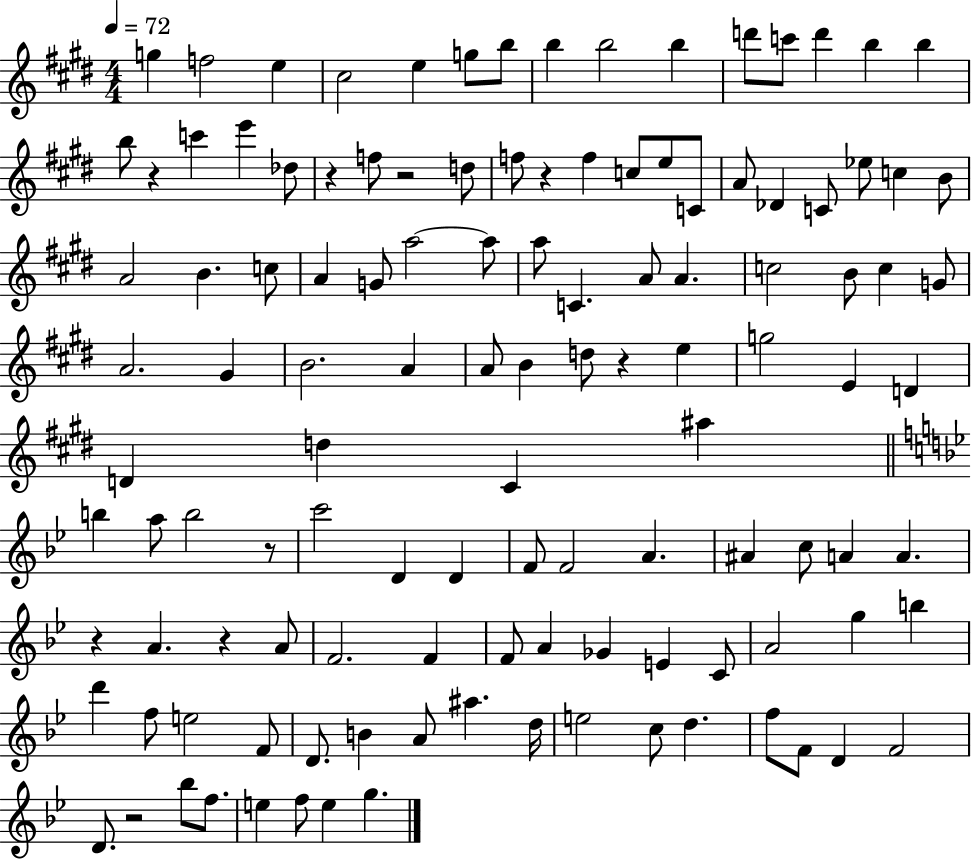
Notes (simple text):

G5/q F5/h E5/q C#5/h E5/q G5/e B5/e B5/q B5/h B5/q D6/e C6/e D6/q B5/q B5/q B5/e R/q C6/q E6/q Db5/e R/q F5/e R/h D5/e F5/e R/q F5/q C5/e E5/e C4/e A4/e Db4/q C4/e Eb5/e C5/q B4/e A4/h B4/q. C5/e A4/q G4/e A5/h A5/e A5/e C4/q. A4/e A4/q. C5/h B4/e C5/q G4/e A4/h. G#4/q B4/h. A4/q A4/e B4/q D5/e R/q E5/q G5/h E4/q D4/q D4/q D5/q C#4/q A#5/q B5/q A5/e B5/h R/e C6/h D4/q D4/q F4/e F4/h A4/q. A#4/q C5/e A4/q A4/q. R/q A4/q. R/q A4/e F4/h. F4/q F4/e A4/q Gb4/q E4/q C4/e A4/h G5/q B5/q D6/q F5/e E5/h F4/e D4/e. B4/q A4/e A#5/q. D5/s E5/h C5/e D5/q. F5/e F4/e D4/q F4/h D4/e. R/h Bb5/e F5/e. E5/q F5/e E5/q G5/q.